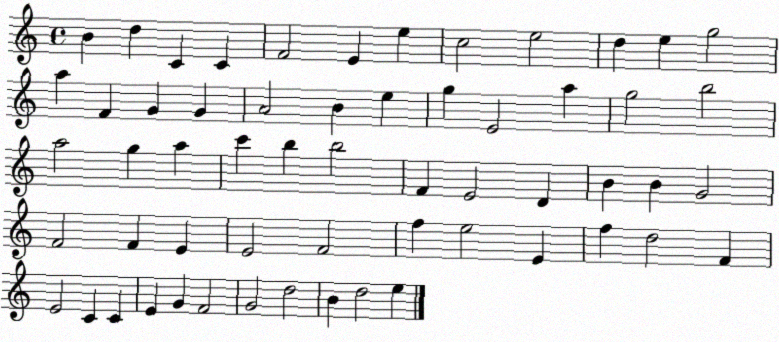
X:1
T:
M:C
L:1/8
K:C
B2 d2 C2 C2 | F4 E2 e2 | c4 e4 | d2 e2 g4 |
a2 F2 G2 G2 | A4 B2 e2 | g2 E4 a2 | g4 b4 |
a4 g2 a2 | c'2 b2 b4 | F2 E4 D2 | B2 B2 G4 |
F4 F2 E2 | E4 F4 | f2 e4 E2 | f2 d4 F2 |
E4 C2 C2 | E2 G2 F4 | G4 d4 | B2 d4 e2 |]